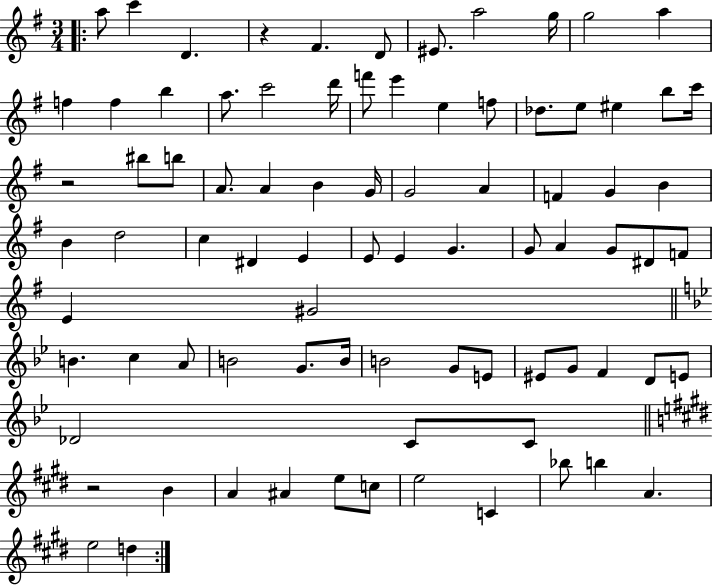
X:1
T:
M:3/4
L:1/8
K:G
|: a c'2 D3 | z2 F3 D | ^E3/2 a4 g/2 | g4 a2 |
=f2 =f2 b2 | a3/2 c'4 d'/2 | =f' e'2 e2 =f | _d3/2 e ^e2 b c'/2 |
z4 ^b =b | A3/2 A2 B2 G/2 | G4 A2 | =F2 G2 B2 |
B2 d4 | c2 ^D2 E2 | E E2 G3 | G A2 G ^D =F |
E2 ^G4 ||
K:Bb
=B3 c2 A | =B4 G3/2 =B/2 | =B4 G =E | ^E G F2 D =E |
_D4 C C ||
K:E
z4 B2 | A2 ^A2 e =c | e4 =C2 | _b =b2 A3 |
e4 =d2 :|